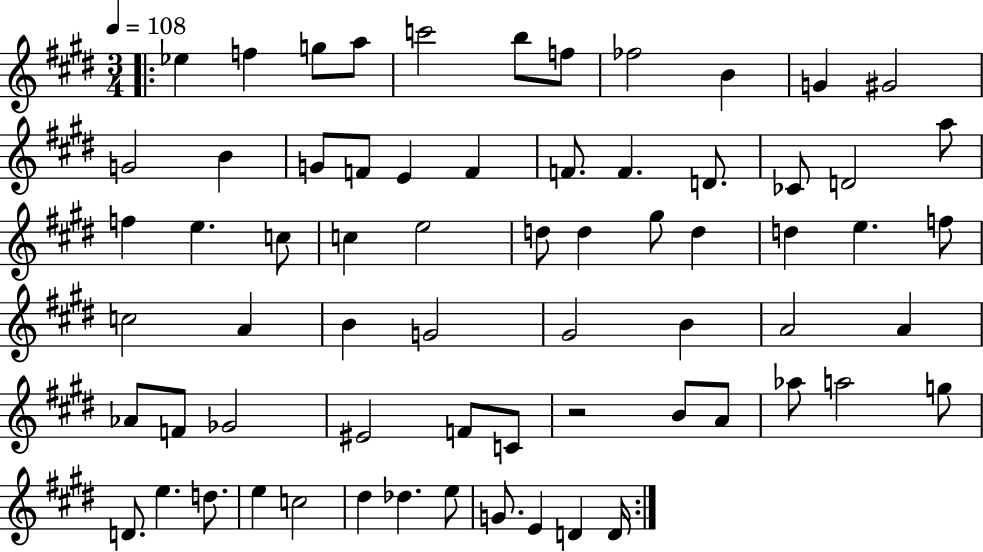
Eb5/q F5/q G5/e A5/e C6/h B5/e F5/e Fb5/h B4/q G4/q G#4/h G4/h B4/q G4/e F4/e E4/q F4/q F4/e. F4/q. D4/e. Cb4/e D4/h A5/e F5/q E5/q. C5/e C5/q E5/h D5/e D5/q G#5/e D5/q D5/q E5/q. F5/e C5/h A4/q B4/q G4/h G#4/h B4/q A4/h A4/q Ab4/e F4/e Gb4/h E#4/h F4/e C4/e R/h B4/e A4/e Ab5/e A5/h G5/e D4/e. E5/q. D5/e. E5/q C5/h D#5/q Db5/q. E5/e G4/e. E4/q D4/q D4/s